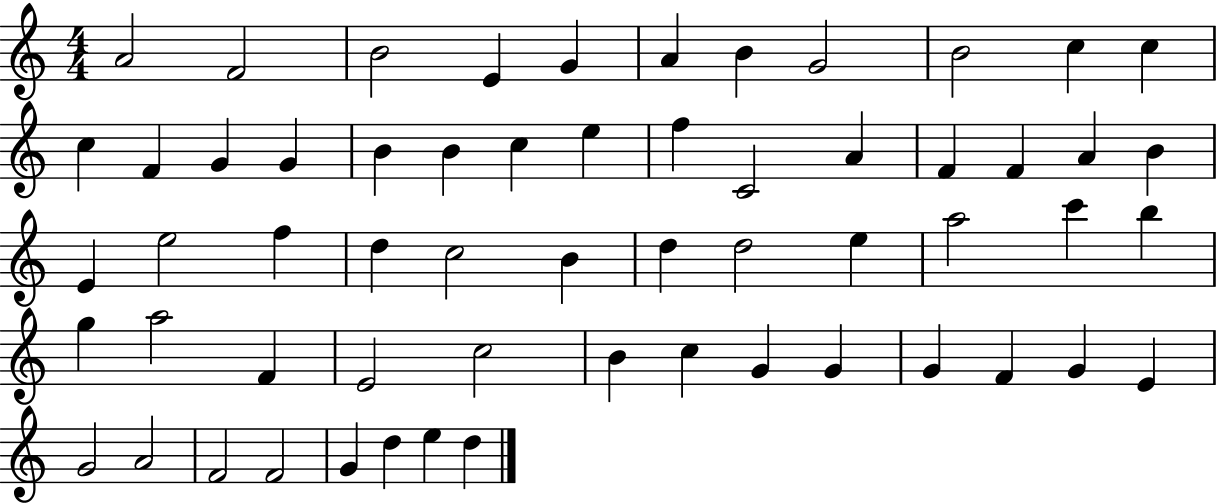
{
  \clef treble
  \numericTimeSignature
  \time 4/4
  \key c \major
  a'2 f'2 | b'2 e'4 g'4 | a'4 b'4 g'2 | b'2 c''4 c''4 | \break c''4 f'4 g'4 g'4 | b'4 b'4 c''4 e''4 | f''4 c'2 a'4 | f'4 f'4 a'4 b'4 | \break e'4 e''2 f''4 | d''4 c''2 b'4 | d''4 d''2 e''4 | a''2 c'''4 b''4 | \break g''4 a''2 f'4 | e'2 c''2 | b'4 c''4 g'4 g'4 | g'4 f'4 g'4 e'4 | \break g'2 a'2 | f'2 f'2 | g'4 d''4 e''4 d''4 | \bar "|."
}